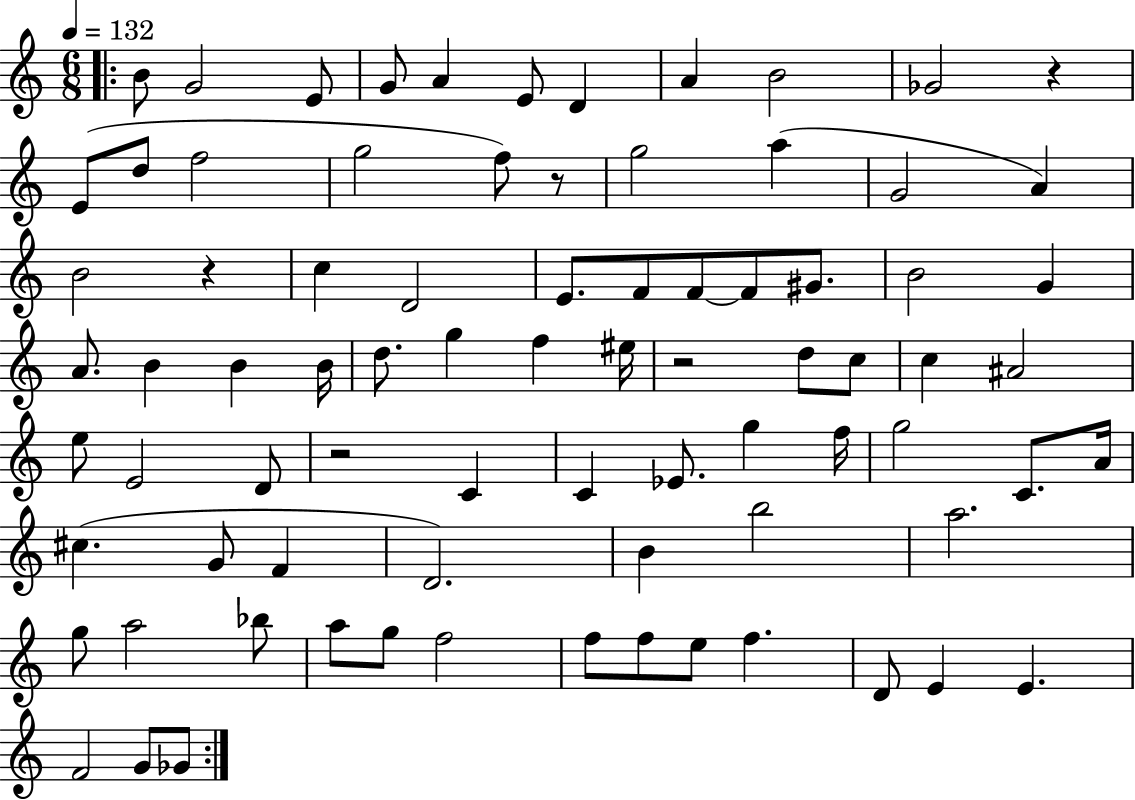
{
  \clef treble
  \numericTimeSignature
  \time 6/8
  \key c \major
  \tempo 4 = 132
  \repeat volta 2 { \bar ".|:" b'8 g'2 e'8 | g'8 a'4 e'8 d'4 | a'4 b'2 | ges'2 r4 | \break e'8( d''8 f''2 | g''2 f''8) r8 | g''2 a''4( | g'2 a'4) | \break b'2 r4 | c''4 d'2 | e'8. f'8 f'8~ f'8 gis'8. | b'2 g'4 | \break a'8. b'4 b'4 b'16 | d''8. g''4 f''4 eis''16 | r2 d''8 c''8 | c''4 ais'2 | \break e''8 e'2 d'8 | r2 c'4 | c'4 ees'8. g''4 f''16 | g''2 c'8. a'16 | \break cis''4.( g'8 f'4 | d'2.) | b'4 b''2 | a''2. | \break g''8 a''2 bes''8 | a''8 g''8 f''2 | f''8 f''8 e''8 f''4. | d'8 e'4 e'4. | \break f'2 g'8 ges'8 | }
}